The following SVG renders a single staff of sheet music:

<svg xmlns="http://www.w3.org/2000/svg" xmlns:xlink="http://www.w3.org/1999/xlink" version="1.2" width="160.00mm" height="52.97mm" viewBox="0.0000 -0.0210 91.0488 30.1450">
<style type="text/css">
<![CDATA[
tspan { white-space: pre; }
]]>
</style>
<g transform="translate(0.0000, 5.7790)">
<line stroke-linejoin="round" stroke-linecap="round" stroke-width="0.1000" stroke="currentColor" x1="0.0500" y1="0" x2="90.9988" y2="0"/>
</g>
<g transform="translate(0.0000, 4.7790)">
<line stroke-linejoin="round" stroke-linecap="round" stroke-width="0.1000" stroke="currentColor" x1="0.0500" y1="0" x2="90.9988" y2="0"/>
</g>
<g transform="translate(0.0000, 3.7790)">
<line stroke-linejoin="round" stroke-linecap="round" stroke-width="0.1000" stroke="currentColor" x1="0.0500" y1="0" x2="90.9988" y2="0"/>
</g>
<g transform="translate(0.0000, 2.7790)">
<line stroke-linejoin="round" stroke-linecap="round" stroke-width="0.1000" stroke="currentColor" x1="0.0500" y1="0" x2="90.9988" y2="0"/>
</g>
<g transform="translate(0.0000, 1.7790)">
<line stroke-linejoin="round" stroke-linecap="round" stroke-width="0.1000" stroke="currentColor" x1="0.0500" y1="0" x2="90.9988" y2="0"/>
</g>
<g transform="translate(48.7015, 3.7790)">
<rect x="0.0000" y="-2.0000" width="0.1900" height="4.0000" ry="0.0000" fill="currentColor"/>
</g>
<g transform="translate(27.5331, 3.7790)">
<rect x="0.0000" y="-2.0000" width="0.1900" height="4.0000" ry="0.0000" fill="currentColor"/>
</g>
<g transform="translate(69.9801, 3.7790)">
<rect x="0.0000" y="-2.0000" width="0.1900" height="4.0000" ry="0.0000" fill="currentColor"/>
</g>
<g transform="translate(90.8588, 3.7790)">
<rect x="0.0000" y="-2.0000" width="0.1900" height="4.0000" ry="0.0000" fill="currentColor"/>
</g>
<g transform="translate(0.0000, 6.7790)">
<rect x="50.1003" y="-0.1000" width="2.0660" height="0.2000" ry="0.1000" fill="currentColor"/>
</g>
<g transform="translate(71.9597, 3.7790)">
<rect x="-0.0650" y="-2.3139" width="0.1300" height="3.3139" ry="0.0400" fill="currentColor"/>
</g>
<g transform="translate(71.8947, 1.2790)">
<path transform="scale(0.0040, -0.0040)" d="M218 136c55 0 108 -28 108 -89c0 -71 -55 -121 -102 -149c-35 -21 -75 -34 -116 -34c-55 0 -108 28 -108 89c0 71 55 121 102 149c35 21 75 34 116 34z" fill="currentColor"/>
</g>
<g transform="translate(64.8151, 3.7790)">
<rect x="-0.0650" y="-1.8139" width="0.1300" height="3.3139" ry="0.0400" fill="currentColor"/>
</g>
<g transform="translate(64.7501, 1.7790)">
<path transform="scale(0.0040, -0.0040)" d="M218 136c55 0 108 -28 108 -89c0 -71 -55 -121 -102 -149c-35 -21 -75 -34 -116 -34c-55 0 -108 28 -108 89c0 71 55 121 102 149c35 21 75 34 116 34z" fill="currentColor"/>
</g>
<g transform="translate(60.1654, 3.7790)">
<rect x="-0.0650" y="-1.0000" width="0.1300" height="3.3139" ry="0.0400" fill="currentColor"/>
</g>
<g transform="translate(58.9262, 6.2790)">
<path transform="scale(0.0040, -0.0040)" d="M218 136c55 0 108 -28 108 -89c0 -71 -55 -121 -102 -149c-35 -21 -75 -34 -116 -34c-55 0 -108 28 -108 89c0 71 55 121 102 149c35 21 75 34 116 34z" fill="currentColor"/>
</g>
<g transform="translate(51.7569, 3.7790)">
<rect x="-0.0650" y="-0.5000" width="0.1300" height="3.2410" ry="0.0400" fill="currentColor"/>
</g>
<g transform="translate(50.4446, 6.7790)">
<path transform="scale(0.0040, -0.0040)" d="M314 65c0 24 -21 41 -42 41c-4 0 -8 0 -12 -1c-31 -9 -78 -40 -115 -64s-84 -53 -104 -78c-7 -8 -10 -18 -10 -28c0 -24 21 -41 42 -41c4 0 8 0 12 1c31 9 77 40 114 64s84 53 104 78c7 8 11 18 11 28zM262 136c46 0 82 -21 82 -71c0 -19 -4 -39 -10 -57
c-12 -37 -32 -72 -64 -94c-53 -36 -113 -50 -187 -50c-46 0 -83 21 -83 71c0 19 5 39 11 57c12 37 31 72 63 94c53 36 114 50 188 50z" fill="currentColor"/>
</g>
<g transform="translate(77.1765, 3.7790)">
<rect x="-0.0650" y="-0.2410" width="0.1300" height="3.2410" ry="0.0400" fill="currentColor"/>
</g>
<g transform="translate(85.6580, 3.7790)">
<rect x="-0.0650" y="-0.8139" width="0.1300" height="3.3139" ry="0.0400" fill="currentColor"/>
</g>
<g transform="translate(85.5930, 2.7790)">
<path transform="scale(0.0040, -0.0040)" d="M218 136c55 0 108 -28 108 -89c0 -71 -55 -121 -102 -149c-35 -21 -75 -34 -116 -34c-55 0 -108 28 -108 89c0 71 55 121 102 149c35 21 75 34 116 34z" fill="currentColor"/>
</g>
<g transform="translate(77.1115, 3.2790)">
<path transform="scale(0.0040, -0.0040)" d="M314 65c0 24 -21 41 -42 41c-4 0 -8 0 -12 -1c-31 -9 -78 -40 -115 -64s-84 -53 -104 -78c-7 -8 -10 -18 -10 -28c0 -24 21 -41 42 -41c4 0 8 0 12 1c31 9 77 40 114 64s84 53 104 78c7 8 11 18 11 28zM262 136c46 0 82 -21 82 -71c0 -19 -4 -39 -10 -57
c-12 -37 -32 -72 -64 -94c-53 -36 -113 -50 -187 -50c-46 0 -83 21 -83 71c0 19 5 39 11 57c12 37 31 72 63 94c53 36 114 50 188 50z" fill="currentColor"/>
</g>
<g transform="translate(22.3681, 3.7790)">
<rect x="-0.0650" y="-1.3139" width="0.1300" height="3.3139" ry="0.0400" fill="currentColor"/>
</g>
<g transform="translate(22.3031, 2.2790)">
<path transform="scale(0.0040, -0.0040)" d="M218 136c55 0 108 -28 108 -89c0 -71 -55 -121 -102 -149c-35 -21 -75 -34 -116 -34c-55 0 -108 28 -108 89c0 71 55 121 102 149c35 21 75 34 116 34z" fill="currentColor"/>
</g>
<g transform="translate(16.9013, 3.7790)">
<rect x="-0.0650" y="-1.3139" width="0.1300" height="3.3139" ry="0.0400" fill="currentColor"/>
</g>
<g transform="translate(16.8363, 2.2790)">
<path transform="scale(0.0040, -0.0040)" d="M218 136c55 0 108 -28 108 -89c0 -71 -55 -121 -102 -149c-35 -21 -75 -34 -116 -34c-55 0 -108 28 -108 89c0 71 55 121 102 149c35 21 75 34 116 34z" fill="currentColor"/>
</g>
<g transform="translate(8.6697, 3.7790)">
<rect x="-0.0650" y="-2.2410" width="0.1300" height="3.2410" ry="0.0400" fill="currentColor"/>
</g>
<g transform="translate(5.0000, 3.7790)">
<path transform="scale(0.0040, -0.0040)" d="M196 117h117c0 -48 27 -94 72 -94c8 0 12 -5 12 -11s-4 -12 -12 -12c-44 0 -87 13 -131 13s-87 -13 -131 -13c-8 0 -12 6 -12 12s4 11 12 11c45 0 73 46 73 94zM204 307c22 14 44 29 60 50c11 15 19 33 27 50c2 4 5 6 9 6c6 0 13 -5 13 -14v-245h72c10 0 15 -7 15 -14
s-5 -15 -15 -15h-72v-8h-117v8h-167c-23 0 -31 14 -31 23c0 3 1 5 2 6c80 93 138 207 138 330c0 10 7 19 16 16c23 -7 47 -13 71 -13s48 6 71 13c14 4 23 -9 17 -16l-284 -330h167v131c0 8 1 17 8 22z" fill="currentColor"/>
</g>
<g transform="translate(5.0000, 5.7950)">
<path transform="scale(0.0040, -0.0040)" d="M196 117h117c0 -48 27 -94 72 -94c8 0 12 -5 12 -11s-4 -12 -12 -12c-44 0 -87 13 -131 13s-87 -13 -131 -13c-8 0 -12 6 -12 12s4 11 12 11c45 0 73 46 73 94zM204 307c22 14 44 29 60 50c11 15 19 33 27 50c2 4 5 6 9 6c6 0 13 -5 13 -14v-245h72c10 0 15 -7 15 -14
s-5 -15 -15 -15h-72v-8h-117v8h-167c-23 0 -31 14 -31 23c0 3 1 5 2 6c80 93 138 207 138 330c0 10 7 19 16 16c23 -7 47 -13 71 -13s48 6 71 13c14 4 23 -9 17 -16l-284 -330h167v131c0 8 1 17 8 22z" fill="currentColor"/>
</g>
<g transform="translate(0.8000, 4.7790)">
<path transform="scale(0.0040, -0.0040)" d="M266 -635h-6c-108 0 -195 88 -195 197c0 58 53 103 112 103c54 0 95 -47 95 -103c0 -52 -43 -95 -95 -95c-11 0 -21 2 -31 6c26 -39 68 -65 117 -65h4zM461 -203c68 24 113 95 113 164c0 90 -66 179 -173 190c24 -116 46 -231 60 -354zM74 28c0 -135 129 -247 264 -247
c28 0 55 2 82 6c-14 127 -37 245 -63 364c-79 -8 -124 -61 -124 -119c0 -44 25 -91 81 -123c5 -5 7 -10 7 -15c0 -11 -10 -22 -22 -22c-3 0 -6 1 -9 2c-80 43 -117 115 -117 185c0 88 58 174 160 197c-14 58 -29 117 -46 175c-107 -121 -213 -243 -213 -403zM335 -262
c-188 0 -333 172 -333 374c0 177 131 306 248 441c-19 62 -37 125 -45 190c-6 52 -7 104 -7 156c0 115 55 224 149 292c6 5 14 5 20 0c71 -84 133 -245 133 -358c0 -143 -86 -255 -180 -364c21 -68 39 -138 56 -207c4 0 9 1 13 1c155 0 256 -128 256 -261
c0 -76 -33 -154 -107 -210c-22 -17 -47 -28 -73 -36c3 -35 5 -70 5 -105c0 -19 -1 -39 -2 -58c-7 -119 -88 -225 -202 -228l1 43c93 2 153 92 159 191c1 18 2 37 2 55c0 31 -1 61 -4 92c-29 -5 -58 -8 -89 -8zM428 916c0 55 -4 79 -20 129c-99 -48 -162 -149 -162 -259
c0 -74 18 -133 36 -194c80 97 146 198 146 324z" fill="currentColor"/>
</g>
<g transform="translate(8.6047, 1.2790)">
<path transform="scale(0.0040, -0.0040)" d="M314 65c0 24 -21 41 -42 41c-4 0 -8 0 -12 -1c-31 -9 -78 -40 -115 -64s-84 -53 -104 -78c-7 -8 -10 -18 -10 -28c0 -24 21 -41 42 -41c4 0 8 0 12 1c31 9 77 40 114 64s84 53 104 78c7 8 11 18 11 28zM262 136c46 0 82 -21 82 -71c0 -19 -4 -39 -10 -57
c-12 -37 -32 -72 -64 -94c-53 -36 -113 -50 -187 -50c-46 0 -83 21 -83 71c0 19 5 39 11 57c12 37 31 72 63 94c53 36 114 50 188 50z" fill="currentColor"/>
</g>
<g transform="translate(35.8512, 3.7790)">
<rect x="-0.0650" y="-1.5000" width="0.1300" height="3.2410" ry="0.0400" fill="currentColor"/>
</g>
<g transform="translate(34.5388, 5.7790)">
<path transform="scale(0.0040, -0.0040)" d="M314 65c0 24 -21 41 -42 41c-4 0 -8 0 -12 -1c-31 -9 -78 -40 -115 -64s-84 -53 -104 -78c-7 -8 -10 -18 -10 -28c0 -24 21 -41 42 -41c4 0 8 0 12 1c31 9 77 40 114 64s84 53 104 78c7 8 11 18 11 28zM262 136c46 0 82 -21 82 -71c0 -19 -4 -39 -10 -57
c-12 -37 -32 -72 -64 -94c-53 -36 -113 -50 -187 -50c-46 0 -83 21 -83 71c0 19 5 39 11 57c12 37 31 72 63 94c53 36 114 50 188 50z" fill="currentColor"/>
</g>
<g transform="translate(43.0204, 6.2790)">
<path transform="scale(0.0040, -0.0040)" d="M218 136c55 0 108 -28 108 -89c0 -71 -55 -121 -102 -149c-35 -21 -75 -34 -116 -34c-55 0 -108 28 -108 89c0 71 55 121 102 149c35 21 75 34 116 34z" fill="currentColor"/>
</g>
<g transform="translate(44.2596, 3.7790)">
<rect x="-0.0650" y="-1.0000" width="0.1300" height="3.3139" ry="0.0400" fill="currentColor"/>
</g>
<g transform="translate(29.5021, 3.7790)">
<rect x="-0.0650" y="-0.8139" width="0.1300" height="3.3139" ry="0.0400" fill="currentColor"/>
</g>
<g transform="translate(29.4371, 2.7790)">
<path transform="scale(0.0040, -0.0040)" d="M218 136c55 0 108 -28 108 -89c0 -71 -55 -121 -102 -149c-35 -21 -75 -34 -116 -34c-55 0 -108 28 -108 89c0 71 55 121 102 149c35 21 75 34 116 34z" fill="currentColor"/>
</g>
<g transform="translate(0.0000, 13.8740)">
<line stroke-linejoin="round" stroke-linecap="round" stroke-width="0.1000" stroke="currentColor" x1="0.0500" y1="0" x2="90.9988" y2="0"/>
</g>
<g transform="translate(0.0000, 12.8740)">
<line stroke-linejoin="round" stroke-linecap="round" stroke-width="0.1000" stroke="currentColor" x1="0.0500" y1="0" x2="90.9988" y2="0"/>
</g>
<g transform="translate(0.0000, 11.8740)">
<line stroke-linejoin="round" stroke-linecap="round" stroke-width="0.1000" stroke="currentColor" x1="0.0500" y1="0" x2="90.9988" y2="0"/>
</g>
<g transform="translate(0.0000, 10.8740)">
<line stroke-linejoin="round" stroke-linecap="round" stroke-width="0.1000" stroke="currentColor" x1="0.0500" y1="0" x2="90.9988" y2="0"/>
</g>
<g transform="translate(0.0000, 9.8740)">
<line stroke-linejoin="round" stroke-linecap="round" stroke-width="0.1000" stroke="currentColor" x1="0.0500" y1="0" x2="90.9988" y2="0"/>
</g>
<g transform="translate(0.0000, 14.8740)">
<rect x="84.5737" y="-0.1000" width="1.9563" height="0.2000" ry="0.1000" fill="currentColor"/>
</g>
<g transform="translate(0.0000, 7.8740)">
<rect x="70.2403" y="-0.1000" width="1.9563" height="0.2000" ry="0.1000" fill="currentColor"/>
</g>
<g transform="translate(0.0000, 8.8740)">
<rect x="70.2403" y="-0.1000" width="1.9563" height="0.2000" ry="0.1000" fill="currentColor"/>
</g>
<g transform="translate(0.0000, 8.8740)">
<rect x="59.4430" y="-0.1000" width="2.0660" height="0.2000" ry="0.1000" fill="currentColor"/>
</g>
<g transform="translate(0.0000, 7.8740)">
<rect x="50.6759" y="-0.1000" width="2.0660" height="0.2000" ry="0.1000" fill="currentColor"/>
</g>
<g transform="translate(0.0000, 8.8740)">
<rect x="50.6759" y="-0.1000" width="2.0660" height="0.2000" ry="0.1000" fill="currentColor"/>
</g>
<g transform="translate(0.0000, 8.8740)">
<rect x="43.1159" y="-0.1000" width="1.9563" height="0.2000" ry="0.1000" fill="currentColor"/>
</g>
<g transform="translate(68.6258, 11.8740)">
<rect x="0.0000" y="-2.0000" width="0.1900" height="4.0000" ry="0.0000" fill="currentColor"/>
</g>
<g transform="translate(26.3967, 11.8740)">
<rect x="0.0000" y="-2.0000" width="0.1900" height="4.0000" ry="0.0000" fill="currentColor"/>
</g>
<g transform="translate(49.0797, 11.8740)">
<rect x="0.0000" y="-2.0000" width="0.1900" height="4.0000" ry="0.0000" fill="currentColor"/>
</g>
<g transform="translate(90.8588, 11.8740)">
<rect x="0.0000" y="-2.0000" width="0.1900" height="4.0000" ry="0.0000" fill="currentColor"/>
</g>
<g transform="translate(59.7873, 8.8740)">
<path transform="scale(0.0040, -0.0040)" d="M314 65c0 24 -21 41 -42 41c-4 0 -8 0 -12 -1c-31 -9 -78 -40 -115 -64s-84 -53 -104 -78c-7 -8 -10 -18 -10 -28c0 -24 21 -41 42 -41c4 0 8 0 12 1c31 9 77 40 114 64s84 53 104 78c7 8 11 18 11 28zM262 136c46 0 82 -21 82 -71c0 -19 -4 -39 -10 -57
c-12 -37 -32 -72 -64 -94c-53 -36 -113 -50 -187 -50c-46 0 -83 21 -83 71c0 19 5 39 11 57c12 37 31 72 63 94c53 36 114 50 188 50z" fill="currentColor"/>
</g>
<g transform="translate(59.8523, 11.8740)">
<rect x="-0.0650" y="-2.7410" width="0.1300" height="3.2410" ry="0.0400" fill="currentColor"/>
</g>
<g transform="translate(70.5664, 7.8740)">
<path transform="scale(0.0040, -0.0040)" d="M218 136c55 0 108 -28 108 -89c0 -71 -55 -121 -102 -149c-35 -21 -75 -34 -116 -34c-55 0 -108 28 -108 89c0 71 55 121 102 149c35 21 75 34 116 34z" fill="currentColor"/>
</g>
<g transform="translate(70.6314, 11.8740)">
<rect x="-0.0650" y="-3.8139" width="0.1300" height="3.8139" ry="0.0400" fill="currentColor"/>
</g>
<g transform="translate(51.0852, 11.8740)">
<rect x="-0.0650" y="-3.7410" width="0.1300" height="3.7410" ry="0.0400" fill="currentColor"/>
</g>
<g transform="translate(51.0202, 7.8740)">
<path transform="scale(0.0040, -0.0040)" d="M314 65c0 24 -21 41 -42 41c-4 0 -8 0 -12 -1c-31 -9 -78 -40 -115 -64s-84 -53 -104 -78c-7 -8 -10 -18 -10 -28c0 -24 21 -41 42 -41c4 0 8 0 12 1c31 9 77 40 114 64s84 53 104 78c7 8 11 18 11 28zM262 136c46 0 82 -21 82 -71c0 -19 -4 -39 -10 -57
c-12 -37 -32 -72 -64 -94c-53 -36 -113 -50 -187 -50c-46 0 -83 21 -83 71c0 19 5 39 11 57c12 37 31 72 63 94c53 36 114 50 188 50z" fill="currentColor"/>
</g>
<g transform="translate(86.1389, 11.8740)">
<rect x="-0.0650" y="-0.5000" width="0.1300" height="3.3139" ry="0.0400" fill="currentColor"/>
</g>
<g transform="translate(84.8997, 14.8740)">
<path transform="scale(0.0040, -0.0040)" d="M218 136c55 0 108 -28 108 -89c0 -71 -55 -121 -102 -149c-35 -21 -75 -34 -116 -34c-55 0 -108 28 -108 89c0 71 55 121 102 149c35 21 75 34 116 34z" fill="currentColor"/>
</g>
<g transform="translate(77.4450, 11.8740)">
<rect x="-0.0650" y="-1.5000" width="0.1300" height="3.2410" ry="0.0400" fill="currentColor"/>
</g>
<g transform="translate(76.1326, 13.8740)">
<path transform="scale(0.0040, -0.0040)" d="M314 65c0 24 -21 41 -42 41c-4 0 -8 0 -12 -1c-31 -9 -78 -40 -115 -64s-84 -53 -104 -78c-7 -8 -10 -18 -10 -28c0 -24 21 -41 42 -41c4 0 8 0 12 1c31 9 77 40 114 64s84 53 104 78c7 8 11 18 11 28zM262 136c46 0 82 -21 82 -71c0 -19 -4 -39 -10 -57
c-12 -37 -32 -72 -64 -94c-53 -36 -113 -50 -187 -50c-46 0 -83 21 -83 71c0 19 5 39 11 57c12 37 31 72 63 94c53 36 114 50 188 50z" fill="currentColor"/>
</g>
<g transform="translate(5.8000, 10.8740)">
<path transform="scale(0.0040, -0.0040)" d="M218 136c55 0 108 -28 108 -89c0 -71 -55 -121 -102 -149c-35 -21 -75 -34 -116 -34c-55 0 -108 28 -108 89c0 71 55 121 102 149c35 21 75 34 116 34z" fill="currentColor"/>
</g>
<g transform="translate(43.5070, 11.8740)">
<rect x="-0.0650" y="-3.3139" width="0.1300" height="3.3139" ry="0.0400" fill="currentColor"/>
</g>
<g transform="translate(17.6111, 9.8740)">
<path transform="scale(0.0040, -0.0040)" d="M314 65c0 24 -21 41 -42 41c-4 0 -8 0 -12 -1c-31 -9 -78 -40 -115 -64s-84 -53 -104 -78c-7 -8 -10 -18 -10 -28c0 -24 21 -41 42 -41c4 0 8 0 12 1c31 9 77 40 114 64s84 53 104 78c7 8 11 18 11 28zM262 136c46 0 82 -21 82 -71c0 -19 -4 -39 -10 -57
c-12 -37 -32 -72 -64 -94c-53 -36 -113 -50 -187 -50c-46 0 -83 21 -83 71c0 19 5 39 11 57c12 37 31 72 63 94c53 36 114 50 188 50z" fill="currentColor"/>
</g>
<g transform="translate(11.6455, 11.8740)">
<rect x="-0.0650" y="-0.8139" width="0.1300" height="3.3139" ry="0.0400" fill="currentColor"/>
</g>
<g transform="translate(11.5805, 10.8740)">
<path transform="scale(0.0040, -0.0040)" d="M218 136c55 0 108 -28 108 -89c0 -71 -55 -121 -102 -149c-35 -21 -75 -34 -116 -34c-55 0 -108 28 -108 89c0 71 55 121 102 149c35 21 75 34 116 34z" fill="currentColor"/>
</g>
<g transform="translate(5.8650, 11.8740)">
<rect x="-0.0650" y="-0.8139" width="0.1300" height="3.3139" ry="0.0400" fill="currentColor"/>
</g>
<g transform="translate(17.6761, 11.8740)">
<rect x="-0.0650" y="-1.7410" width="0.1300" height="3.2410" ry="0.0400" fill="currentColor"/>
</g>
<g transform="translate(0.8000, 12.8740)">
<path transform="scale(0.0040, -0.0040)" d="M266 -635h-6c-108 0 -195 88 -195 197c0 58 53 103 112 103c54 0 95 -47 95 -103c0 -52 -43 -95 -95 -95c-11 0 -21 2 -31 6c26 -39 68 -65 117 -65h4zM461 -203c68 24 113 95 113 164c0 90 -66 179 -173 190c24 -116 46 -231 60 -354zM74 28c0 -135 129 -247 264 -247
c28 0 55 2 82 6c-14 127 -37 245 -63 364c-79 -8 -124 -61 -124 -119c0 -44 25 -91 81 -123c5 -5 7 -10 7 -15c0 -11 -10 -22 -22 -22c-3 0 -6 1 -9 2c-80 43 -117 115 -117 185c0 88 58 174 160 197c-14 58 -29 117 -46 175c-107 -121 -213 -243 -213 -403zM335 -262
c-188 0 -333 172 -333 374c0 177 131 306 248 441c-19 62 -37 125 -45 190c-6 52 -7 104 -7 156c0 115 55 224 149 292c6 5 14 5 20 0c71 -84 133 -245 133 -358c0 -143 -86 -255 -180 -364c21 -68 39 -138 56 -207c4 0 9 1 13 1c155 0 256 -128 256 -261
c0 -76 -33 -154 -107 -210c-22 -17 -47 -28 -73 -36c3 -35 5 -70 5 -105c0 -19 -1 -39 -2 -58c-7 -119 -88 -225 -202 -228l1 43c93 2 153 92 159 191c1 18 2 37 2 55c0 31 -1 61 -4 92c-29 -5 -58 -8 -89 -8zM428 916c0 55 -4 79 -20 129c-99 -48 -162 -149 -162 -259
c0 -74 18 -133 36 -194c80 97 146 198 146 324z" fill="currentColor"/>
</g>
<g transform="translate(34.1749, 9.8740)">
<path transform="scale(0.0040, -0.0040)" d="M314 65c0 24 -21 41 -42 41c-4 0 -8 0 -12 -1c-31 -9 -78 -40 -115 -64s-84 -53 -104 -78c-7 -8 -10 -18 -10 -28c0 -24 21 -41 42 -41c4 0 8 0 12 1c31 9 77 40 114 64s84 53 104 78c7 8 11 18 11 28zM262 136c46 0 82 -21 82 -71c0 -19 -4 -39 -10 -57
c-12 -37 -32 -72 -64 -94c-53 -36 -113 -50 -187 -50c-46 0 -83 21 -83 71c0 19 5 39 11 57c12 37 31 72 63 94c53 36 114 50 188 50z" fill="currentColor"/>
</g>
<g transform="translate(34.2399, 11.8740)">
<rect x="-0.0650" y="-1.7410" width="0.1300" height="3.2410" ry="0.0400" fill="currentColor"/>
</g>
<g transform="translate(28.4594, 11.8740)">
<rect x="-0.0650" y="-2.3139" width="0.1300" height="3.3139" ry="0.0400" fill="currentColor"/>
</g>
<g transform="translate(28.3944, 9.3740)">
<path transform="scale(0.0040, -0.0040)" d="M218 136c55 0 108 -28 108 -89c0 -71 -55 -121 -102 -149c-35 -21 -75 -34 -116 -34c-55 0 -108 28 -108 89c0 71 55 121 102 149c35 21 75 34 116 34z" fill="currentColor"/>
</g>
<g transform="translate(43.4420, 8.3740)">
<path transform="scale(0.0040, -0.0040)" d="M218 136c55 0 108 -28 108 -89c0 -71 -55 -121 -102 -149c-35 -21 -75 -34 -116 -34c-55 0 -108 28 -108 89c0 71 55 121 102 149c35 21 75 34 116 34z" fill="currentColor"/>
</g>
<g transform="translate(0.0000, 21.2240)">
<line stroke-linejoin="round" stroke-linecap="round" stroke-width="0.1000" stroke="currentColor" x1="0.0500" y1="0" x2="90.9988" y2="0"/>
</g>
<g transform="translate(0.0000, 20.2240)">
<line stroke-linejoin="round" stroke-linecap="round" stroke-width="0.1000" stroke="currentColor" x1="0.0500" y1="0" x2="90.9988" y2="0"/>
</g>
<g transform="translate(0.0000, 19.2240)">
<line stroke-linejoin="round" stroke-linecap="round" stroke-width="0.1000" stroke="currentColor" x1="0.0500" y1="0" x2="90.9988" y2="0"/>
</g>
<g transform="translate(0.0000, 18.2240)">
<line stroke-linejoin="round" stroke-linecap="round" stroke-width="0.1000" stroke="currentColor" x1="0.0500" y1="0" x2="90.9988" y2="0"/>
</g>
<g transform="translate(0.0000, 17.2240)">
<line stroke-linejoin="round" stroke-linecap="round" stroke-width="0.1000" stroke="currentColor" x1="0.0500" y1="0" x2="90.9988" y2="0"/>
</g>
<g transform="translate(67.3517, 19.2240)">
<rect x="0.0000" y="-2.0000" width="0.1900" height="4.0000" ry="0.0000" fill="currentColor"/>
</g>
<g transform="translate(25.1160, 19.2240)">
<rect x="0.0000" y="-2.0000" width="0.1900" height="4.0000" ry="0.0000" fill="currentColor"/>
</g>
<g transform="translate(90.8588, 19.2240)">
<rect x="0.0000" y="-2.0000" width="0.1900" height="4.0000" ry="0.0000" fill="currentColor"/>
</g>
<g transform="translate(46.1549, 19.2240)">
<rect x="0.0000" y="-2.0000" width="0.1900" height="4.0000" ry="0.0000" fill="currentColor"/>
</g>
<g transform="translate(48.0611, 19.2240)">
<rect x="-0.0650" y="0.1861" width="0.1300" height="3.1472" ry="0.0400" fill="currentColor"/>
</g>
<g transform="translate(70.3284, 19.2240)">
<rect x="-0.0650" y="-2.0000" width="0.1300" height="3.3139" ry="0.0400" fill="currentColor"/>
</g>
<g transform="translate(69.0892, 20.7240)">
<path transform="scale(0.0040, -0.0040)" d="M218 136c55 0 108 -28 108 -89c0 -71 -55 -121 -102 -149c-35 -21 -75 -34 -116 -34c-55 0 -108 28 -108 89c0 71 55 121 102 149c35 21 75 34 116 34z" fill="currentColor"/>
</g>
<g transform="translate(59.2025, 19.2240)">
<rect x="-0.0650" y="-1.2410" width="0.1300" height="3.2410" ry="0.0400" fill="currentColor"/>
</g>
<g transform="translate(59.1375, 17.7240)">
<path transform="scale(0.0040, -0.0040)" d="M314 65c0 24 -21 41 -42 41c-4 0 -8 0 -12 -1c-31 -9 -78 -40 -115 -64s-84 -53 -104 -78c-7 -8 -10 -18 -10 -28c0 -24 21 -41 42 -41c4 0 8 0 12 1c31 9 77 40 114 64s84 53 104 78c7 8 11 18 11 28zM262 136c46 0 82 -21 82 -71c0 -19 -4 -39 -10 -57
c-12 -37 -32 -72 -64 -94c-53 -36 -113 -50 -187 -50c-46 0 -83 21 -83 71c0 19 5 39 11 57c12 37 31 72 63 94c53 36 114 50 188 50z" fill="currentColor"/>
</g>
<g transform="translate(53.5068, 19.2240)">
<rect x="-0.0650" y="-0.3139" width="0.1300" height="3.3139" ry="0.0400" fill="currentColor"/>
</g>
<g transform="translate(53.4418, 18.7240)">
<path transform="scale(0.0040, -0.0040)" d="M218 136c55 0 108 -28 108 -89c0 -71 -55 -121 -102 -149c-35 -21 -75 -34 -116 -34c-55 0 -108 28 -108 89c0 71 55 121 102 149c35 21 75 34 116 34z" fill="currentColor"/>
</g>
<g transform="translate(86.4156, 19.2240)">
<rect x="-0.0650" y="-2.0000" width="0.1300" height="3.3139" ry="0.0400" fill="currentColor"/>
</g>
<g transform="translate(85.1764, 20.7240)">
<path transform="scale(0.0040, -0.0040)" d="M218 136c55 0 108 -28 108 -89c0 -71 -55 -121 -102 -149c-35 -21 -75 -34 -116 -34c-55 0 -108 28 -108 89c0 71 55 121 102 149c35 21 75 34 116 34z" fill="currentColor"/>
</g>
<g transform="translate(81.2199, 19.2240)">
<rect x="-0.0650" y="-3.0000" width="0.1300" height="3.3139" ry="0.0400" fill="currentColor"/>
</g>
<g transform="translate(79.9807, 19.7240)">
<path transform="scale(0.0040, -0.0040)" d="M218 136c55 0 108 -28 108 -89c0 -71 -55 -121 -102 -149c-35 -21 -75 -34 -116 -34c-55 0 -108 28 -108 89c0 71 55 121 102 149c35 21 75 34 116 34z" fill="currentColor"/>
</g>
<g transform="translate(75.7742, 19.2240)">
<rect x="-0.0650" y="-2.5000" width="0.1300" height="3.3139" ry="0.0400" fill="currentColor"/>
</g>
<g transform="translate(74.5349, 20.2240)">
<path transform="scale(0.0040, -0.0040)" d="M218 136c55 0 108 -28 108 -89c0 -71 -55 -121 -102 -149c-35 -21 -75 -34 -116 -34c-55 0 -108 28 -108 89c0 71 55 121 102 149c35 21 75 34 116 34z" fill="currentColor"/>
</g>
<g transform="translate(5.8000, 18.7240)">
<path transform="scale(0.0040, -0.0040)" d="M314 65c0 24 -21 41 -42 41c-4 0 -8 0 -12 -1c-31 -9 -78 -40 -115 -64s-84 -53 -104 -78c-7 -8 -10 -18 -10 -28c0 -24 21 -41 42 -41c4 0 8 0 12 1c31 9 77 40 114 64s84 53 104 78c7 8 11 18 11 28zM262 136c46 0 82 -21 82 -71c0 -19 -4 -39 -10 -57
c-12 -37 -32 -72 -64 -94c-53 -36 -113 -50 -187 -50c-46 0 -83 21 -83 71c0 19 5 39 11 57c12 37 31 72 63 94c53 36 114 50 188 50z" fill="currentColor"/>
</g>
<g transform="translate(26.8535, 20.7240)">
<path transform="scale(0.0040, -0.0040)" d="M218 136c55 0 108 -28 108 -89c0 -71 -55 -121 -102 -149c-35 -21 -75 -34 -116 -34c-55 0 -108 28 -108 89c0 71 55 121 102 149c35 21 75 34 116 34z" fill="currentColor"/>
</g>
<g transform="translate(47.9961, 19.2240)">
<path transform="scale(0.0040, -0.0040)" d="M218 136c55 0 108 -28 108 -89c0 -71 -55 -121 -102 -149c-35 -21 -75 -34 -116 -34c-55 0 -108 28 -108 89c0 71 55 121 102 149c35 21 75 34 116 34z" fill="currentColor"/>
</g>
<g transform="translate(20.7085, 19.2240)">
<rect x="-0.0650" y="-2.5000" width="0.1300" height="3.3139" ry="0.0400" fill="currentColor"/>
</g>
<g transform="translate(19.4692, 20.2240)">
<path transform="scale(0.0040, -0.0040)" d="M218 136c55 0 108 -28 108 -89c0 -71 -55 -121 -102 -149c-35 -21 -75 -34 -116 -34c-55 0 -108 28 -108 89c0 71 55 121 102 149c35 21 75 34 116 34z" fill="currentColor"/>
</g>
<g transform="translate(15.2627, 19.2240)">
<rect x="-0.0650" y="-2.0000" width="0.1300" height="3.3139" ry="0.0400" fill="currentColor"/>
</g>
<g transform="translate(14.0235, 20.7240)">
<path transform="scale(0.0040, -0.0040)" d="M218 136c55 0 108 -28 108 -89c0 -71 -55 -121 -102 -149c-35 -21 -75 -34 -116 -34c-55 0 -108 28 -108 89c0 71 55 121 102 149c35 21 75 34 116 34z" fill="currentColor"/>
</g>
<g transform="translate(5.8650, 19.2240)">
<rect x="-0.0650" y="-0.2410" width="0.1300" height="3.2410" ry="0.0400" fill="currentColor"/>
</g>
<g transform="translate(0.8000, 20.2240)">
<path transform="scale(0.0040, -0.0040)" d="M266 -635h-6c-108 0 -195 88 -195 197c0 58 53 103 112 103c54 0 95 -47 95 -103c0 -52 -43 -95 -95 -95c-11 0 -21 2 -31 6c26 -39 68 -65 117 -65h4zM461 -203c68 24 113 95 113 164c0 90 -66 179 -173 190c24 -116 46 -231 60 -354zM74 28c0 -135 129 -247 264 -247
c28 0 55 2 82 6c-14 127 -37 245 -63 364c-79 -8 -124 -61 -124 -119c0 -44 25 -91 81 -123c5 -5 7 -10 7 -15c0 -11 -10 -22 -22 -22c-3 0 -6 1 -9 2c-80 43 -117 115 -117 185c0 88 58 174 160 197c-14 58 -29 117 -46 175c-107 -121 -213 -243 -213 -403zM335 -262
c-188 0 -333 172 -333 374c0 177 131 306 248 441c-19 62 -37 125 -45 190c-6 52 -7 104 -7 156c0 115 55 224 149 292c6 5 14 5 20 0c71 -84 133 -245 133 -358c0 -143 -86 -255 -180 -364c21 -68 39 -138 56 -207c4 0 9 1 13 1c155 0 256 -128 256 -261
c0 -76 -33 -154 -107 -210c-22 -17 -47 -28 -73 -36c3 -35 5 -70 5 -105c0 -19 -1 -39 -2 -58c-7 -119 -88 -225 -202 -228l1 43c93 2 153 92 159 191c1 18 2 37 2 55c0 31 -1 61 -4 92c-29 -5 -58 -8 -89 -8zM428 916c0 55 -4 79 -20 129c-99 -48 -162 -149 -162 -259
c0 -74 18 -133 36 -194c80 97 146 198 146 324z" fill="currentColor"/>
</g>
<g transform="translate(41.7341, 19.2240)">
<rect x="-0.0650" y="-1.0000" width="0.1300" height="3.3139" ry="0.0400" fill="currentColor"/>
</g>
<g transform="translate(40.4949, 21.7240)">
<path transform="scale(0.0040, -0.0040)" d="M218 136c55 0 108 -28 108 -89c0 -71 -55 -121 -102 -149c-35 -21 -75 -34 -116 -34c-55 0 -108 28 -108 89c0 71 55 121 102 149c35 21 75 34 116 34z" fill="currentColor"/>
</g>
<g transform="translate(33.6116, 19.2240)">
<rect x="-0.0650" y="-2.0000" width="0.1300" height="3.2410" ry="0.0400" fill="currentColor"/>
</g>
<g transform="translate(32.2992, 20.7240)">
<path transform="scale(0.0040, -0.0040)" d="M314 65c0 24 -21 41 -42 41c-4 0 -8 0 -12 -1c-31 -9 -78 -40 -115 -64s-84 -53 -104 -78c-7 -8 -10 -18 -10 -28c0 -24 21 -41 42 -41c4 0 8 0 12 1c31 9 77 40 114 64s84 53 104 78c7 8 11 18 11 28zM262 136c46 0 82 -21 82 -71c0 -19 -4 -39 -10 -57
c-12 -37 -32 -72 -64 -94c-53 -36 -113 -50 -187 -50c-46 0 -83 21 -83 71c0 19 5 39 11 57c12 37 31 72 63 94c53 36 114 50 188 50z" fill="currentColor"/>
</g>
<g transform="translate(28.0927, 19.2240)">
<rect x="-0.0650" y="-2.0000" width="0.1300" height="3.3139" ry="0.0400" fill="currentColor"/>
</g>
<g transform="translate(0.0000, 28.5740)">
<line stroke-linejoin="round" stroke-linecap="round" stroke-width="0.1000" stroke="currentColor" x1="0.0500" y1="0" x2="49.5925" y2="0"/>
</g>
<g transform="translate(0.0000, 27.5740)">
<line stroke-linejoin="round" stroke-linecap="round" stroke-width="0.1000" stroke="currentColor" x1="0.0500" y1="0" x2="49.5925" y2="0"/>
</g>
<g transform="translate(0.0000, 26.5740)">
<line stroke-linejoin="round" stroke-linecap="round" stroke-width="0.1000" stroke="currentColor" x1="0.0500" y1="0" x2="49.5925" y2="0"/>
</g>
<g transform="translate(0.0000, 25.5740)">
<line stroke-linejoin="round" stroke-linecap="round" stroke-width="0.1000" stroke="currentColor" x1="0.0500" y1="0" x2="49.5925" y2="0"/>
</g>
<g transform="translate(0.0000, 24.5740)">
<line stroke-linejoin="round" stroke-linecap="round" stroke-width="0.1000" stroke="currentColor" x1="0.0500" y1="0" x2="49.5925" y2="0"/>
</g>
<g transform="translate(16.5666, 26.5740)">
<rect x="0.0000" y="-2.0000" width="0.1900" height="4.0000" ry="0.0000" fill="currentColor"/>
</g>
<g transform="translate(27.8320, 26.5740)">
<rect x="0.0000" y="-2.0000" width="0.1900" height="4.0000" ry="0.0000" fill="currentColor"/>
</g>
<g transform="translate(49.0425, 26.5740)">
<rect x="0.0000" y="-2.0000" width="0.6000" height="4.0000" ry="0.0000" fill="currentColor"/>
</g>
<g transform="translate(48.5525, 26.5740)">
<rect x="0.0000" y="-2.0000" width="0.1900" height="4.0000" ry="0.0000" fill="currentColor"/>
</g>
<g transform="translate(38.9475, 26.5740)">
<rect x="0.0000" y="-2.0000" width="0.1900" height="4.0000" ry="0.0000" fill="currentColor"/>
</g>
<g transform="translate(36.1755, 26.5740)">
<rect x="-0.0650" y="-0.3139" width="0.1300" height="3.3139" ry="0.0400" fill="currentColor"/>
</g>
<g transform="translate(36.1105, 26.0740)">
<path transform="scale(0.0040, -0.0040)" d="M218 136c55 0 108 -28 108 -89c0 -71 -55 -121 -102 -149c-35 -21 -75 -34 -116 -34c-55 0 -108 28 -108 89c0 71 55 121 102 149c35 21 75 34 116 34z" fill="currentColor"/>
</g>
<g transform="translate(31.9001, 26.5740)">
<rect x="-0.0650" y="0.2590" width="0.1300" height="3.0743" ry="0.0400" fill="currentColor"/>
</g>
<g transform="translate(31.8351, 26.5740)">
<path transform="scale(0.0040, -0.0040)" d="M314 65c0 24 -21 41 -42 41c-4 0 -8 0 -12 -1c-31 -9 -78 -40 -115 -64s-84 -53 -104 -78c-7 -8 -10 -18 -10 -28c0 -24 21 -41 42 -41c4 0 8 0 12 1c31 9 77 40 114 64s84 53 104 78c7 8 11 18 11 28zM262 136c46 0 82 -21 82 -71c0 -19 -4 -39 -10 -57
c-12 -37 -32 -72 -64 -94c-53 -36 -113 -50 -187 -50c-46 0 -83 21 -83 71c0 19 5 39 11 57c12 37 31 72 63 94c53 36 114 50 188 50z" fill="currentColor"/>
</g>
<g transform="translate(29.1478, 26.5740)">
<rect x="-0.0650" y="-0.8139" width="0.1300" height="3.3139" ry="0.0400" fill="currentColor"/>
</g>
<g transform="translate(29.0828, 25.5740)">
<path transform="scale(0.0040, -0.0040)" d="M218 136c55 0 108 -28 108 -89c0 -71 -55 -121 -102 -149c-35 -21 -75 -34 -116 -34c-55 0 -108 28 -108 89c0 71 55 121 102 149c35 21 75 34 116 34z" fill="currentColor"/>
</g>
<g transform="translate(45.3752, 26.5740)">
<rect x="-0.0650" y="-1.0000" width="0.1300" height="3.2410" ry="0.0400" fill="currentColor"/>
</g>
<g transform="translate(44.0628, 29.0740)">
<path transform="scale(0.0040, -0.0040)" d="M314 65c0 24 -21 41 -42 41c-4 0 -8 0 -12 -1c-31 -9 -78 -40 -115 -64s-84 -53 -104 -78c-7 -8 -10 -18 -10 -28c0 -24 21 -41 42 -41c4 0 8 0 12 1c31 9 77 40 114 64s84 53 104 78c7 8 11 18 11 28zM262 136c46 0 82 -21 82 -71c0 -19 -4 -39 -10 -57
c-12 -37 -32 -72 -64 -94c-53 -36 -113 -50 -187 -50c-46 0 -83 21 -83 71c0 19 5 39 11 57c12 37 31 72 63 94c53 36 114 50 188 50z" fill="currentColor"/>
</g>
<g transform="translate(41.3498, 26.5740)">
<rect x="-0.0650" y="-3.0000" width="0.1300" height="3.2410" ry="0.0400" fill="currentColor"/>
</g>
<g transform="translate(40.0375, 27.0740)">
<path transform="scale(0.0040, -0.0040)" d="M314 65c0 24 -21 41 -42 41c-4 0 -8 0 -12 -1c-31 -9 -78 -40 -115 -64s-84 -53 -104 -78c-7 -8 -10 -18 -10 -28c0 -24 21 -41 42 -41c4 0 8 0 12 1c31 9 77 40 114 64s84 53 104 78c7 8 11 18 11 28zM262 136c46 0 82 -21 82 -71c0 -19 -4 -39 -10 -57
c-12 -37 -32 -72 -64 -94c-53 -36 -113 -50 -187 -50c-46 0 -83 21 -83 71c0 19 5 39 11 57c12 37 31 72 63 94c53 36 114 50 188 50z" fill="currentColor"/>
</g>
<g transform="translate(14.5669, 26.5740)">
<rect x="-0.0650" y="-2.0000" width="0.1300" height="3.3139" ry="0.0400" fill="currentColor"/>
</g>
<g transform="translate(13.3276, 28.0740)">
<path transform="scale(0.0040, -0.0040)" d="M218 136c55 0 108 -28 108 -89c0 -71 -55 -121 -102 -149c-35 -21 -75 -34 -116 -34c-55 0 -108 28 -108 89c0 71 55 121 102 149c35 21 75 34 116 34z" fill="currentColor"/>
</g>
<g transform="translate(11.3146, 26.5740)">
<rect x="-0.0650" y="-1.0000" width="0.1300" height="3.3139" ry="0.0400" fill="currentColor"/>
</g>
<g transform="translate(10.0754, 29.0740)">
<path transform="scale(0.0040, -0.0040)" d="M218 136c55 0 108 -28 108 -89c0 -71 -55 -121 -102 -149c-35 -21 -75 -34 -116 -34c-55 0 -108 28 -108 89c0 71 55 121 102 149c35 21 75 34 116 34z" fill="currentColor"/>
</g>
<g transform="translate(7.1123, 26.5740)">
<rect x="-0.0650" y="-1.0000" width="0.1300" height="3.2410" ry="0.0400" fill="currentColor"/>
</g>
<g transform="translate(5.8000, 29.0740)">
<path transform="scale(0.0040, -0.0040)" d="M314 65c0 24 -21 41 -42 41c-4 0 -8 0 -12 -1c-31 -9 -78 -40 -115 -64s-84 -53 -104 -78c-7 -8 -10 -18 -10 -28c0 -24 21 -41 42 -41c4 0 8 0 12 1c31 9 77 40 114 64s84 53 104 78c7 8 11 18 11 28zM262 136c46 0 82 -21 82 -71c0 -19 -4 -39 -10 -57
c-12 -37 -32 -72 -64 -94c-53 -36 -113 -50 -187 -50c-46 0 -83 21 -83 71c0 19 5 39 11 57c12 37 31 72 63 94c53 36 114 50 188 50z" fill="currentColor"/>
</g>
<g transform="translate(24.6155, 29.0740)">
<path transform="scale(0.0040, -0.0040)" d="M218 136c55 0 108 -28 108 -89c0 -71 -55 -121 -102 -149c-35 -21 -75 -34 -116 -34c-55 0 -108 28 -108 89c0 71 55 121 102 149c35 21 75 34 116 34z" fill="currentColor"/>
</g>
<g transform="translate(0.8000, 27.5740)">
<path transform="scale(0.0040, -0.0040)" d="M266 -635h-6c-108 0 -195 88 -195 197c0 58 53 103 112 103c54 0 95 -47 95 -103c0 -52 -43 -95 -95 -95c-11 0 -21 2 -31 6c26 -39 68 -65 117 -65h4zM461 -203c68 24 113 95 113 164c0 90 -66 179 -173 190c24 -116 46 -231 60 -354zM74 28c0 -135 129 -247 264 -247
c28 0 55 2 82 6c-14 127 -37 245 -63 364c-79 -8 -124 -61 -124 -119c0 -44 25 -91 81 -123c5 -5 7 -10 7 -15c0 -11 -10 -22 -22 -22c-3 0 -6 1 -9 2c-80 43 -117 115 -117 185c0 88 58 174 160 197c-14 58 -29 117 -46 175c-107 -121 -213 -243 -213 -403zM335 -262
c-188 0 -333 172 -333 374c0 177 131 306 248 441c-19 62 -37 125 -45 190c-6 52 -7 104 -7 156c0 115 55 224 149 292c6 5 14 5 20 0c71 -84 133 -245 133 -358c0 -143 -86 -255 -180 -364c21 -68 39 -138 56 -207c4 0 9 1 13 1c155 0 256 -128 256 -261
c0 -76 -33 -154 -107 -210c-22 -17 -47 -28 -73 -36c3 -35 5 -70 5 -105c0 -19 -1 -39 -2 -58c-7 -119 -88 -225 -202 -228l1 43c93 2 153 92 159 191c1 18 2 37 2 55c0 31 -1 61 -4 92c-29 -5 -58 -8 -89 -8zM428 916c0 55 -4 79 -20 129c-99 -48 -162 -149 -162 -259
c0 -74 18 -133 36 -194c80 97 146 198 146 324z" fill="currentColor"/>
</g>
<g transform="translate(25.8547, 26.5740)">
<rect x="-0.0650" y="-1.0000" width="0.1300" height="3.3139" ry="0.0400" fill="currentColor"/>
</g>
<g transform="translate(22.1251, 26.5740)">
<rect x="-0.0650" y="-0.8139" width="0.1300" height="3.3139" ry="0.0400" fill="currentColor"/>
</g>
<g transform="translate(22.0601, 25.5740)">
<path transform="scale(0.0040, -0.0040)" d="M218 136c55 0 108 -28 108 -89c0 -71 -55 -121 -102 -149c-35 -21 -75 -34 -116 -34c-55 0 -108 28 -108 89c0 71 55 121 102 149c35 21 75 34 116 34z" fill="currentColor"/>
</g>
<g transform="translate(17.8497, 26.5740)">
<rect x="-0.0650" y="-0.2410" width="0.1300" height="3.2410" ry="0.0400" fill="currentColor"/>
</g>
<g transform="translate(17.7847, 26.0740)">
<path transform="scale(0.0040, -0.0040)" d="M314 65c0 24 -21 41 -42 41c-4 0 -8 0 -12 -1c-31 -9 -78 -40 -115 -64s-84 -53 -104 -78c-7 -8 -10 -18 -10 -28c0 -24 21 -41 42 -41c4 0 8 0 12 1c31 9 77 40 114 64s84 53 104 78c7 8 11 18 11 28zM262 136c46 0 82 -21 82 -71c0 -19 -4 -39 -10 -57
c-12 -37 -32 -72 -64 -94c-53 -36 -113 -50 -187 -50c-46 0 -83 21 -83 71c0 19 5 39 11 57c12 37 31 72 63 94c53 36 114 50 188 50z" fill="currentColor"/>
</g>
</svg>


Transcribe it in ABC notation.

X:1
T:
M:4/4
L:1/8
K:C
g4 e2 e2 | d2 E4 D2 | C4 D2 f2 | g2 c4 d2 |
d2 d2 f4 | g2 f4 b2 | c'4 a4 | c'2 E4 C2 |
c4 F2 G2 | F2 F4 D2 | B2 c2 e4 | F2 G2 A2 F2 |
D4 D2 F2 | c4 d2 D2 | d2 B4 c2 | A4 D4 |]